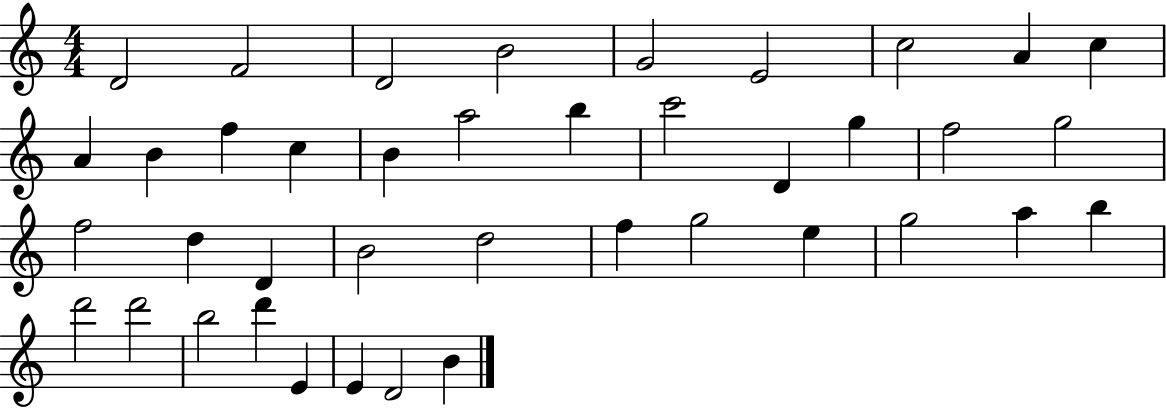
{
  \clef treble
  \numericTimeSignature
  \time 4/4
  \key c \major
  d'2 f'2 | d'2 b'2 | g'2 e'2 | c''2 a'4 c''4 | \break a'4 b'4 f''4 c''4 | b'4 a''2 b''4 | c'''2 d'4 g''4 | f''2 g''2 | \break f''2 d''4 d'4 | b'2 d''2 | f''4 g''2 e''4 | g''2 a''4 b''4 | \break d'''2 d'''2 | b''2 d'''4 e'4 | e'4 d'2 b'4 | \bar "|."
}